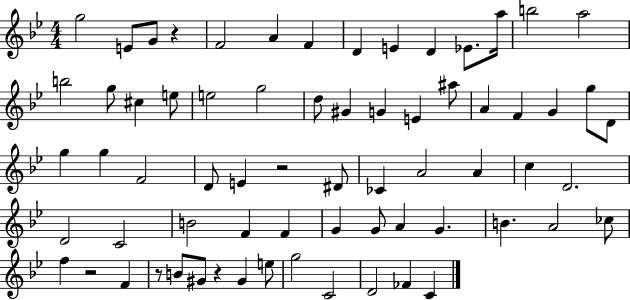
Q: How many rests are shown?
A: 5